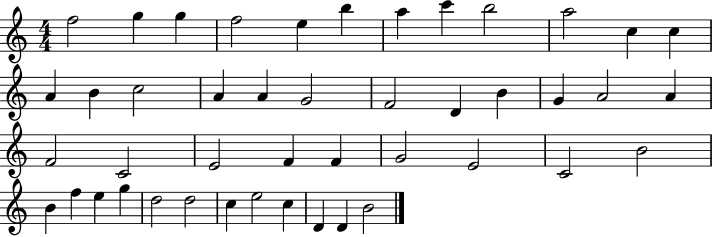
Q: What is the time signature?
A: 4/4